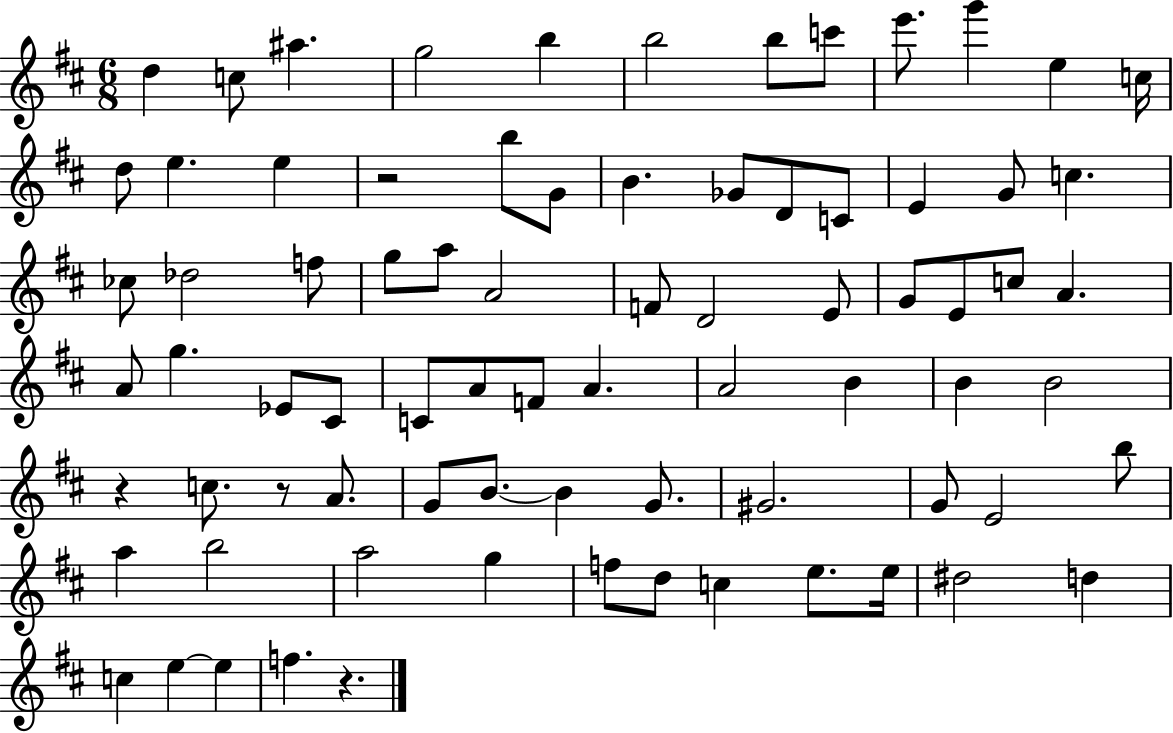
{
  \clef treble
  \numericTimeSignature
  \time 6/8
  \key d \major
  d''4 c''8 ais''4. | g''2 b''4 | b''2 b''8 c'''8 | e'''8. g'''4 e''4 c''16 | \break d''8 e''4. e''4 | r2 b''8 g'8 | b'4. ges'8 d'8 c'8 | e'4 g'8 c''4. | \break ces''8 des''2 f''8 | g''8 a''8 a'2 | f'8 d'2 e'8 | g'8 e'8 c''8 a'4. | \break a'8 g''4. ees'8 cis'8 | c'8 a'8 f'8 a'4. | a'2 b'4 | b'4 b'2 | \break r4 c''8. r8 a'8. | g'8 b'8.~ b'4 g'8. | gis'2. | g'8 e'2 b''8 | \break a''4 b''2 | a''2 g''4 | f''8 d''8 c''4 e''8. e''16 | dis''2 d''4 | \break c''4 e''4~ e''4 | f''4. r4. | \bar "|."
}